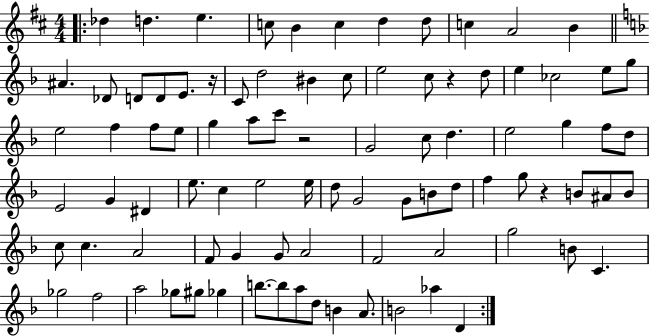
{
  \clef treble
  \numericTimeSignature
  \time 4/4
  \key d \major
  \repeat volta 2 { \bar ".|:" des''4 d''4. e''4. | c''8 b'4 c''4 d''4 d''8 | c''4 a'2 b'4 | \bar "||" \break \key f \major ais'4. des'8 d'8 d'8 e'8. r16 | c'8 d''2 bis'4 c''8 | e''2 c''8 r4 d''8 | e''4 ces''2 e''8 g''8 | \break e''2 f''4 f''8 e''8 | g''4 a''8 c'''8 r2 | g'2 c''8 d''4. | e''2 g''4 f''8 d''8 | \break e'2 g'4 dis'4 | e''8. c''4 e''2 e''16 | d''8 g'2 g'8 b'8 d''8 | f''4 g''8 r4 b'8 ais'8 b'8 | \break c''8 c''4. a'2 | f'8 g'4 g'8 a'2 | f'2 a'2 | g''2 b'8 c'4. | \break ges''2 f''2 | a''2 ges''8 gis''8 ges''4 | b''8.~ b''8 a''8 d''8 b'4 a'8. | b'2 aes''4 d'4 | \break }
}